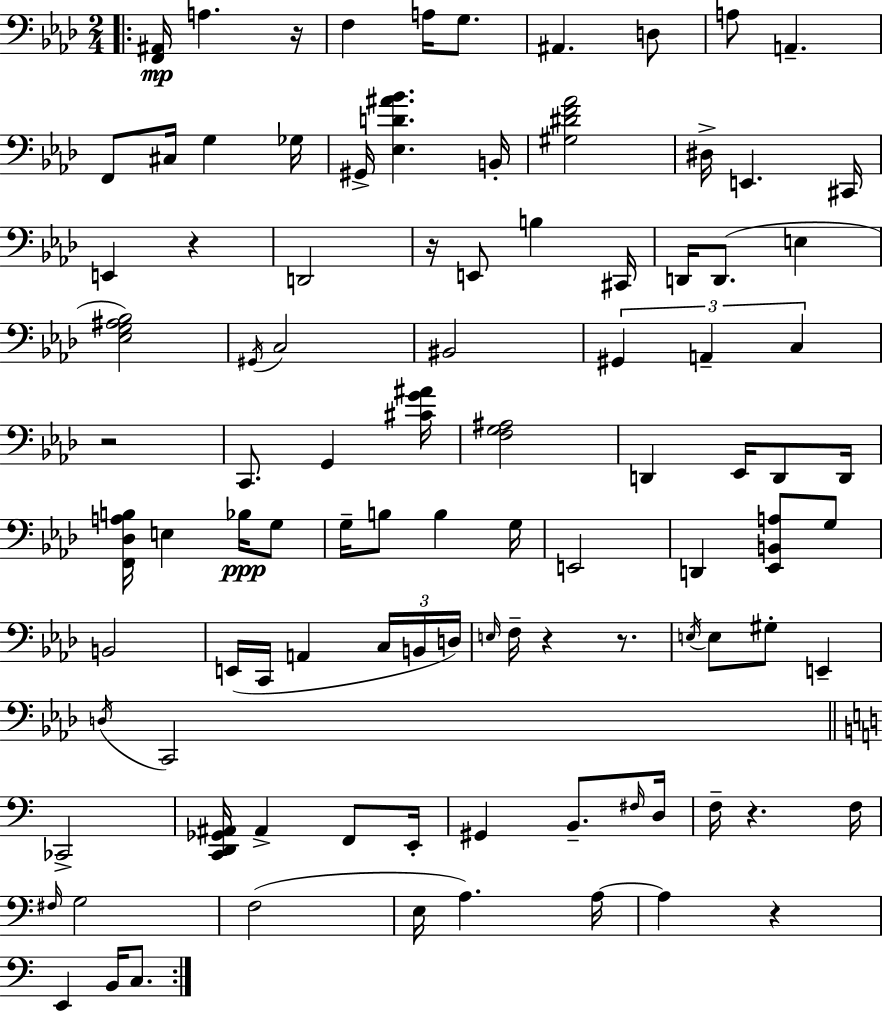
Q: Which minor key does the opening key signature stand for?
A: F minor